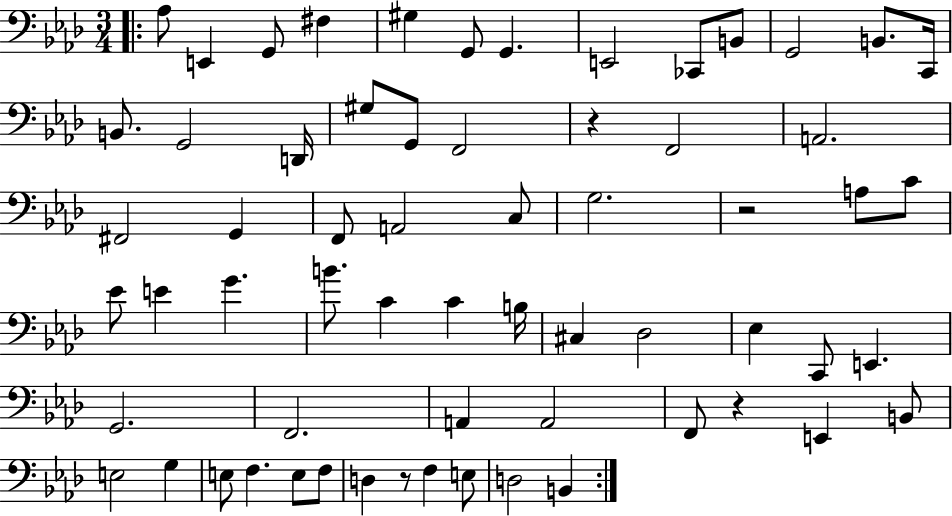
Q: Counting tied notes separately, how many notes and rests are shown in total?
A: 63